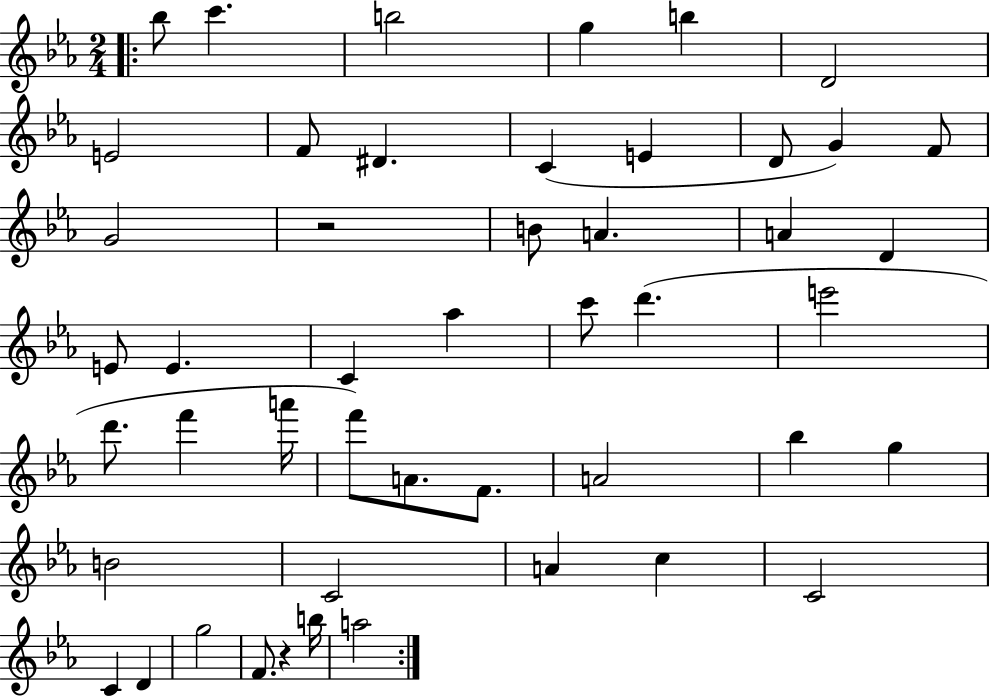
{
  \clef treble
  \numericTimeSignature
  \time 2/4
  \key ees \major
  \repeat volta 2 { \bar ".|:" bes''8 c'''4. | b''2 | g''4 b''4 | d'2 | \break e'2 | f'8 dis'4. | c'4( e'4 | d'8 g'4) f'8 | \break g'2 | r2 | b'8 a'4. | a'4 d'4 | \break e'8 e'4. | c'4 aes''4 | c'''8 d'''4.( | e'''2 | \break d'''8. f'''4 a'''16 | f'''8) a'8. f'8. | a'2 | bes''4 g''4 | \break b'2 | c'2 | a'4 c''4 | c'2 | \break c'4 d'4 | g''2 | f'8. r4 b''16 | a''2 | \break }
}